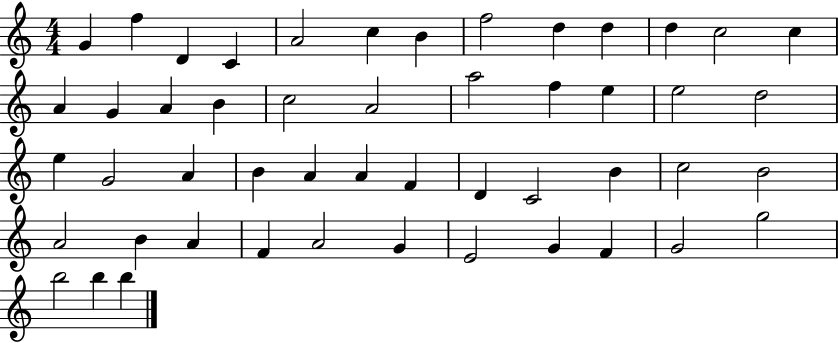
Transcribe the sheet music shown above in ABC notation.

X:1
T:
M:4/4
L:1/8
K:C
G2 f2 D2 C2 | A4 c2 B2 | f4 d2 d2 | d2 c4 c2 |
A2 G2 A2 B2 | c4 A4 | a4 f2 e2 | e4 d4 |
e2 G4 A2 | B2 A2 A2 F2 | D2 C4 B2 | c4 B4 |
A4 B2 A2 | F2 A4 G2 | E4 G2 F2 | G4 g4 |
b4 b2 b2 |]